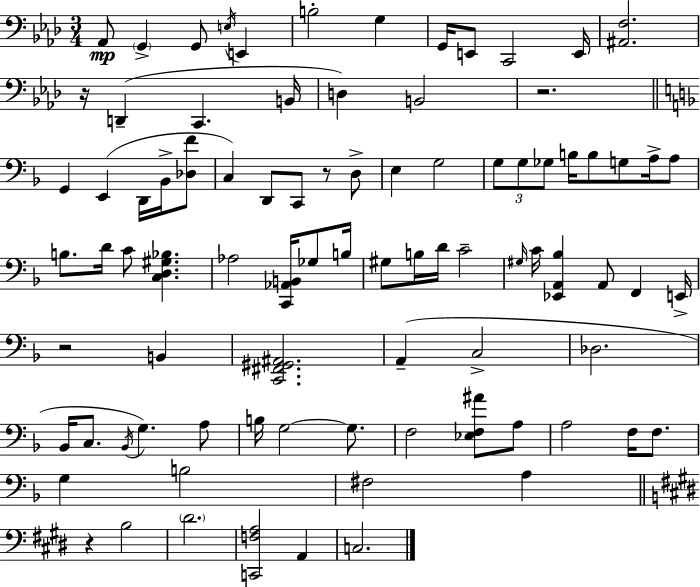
{
  \clef bass
  \numericTimeSignature
  \time 3/4
  \key f \minor
  aes,8\mp \parenthesize g,4-> g,8 \acciaccatura { e16 } e,4 | b2-. g4 | g,16 e,8 c,2 e,16 | <ais, f>2. | \break r16 d,4--( c,4. b,16 | d4) b,2 | r2. | \bar "||" \break \key d \minor g,4 e,4( d,16 bes,16-> <des f'>8 | c4) d,8 c,8 r8 d8-> | e4 g2 | \tuplet 3/2 { g8 g8 ges8 } b16 b8 g8 a16-> a8 | \break b8. d'16 c'8 <c d gis bes>4. | aes2 <c, aes, b,>16 ges8 b16 | gis8 b16 d'16 c'2-- | \grace { gis16 } c'16 <ees, a, bes>4 a,8 f,4 e,16-> | \break r2 b,4 | <c, fis, gis, ais,>2. | a,4--( c2-> | des2. | \break bes,16 c8. \acciaccatura { bes,16 }) g4. a8 | b16 g2~ g8. | f2 <ees f ais'>8 a8 | a2 f16 f8. | \break g4 b2 | fis2 a4 | \bar "||" \break \key e \major r4 b2 | \parenthesize dis'2. | <c, f a>2 a,4 | c2. | \break \bar "|."
}